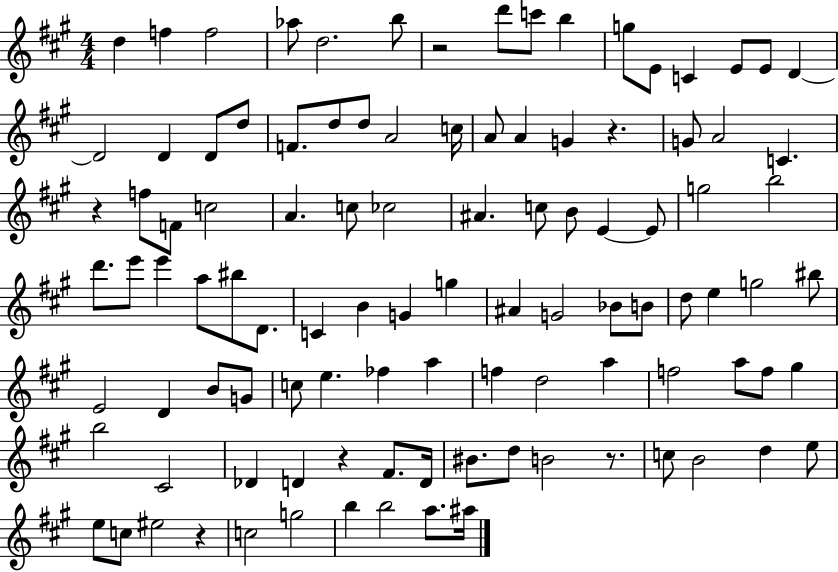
{
  \clef treble
  \numericTimeSignature
  \time 4/4
  \key a \major
  d''4 f''4 f''2 | aes''8 d''2. b''8 | r2 d'''8 c'''8 b''4 | g''8 e'8 c'4 e'8 e'8 d'4~ | \break d'2 d'4 d'8 d''8 | f'8. d''8 d''8 a'2 c''16 | a'8 a'4 g'4 r4. | g'8 a'2 c'4. | \break r4 f''8 f'8 c''2 | a'4. c''8 ces''2 | ais'4. c''8 b'8 e'4~ e'8 | g''2 b''2 | \break d'''8. e'''8 e'''4 a''8 bis''8 d'8. | c'4 b'4 g'4 g''4 | ais'4 g'2 bes'8 b'8 | d''8 e''4 g''2 bis''8 | \break e'2 d'4 b'8 g'8 | c''8 e''4. fes''4 a''4 | f''4 d''2 a''4 | f''2 a''8 f''8 gis''4 | \break b''2 cis'2 | des'4 d'4 r4 fis'8. d'16 | bis'8. d''8 b'2 r8. | c''8 b'2 d''4 e''8 | \break e''8 c''8 eis''2 r4 | c''2 g''2 | b''4 b''2 a''8. ais''16 | \bar "|."
}